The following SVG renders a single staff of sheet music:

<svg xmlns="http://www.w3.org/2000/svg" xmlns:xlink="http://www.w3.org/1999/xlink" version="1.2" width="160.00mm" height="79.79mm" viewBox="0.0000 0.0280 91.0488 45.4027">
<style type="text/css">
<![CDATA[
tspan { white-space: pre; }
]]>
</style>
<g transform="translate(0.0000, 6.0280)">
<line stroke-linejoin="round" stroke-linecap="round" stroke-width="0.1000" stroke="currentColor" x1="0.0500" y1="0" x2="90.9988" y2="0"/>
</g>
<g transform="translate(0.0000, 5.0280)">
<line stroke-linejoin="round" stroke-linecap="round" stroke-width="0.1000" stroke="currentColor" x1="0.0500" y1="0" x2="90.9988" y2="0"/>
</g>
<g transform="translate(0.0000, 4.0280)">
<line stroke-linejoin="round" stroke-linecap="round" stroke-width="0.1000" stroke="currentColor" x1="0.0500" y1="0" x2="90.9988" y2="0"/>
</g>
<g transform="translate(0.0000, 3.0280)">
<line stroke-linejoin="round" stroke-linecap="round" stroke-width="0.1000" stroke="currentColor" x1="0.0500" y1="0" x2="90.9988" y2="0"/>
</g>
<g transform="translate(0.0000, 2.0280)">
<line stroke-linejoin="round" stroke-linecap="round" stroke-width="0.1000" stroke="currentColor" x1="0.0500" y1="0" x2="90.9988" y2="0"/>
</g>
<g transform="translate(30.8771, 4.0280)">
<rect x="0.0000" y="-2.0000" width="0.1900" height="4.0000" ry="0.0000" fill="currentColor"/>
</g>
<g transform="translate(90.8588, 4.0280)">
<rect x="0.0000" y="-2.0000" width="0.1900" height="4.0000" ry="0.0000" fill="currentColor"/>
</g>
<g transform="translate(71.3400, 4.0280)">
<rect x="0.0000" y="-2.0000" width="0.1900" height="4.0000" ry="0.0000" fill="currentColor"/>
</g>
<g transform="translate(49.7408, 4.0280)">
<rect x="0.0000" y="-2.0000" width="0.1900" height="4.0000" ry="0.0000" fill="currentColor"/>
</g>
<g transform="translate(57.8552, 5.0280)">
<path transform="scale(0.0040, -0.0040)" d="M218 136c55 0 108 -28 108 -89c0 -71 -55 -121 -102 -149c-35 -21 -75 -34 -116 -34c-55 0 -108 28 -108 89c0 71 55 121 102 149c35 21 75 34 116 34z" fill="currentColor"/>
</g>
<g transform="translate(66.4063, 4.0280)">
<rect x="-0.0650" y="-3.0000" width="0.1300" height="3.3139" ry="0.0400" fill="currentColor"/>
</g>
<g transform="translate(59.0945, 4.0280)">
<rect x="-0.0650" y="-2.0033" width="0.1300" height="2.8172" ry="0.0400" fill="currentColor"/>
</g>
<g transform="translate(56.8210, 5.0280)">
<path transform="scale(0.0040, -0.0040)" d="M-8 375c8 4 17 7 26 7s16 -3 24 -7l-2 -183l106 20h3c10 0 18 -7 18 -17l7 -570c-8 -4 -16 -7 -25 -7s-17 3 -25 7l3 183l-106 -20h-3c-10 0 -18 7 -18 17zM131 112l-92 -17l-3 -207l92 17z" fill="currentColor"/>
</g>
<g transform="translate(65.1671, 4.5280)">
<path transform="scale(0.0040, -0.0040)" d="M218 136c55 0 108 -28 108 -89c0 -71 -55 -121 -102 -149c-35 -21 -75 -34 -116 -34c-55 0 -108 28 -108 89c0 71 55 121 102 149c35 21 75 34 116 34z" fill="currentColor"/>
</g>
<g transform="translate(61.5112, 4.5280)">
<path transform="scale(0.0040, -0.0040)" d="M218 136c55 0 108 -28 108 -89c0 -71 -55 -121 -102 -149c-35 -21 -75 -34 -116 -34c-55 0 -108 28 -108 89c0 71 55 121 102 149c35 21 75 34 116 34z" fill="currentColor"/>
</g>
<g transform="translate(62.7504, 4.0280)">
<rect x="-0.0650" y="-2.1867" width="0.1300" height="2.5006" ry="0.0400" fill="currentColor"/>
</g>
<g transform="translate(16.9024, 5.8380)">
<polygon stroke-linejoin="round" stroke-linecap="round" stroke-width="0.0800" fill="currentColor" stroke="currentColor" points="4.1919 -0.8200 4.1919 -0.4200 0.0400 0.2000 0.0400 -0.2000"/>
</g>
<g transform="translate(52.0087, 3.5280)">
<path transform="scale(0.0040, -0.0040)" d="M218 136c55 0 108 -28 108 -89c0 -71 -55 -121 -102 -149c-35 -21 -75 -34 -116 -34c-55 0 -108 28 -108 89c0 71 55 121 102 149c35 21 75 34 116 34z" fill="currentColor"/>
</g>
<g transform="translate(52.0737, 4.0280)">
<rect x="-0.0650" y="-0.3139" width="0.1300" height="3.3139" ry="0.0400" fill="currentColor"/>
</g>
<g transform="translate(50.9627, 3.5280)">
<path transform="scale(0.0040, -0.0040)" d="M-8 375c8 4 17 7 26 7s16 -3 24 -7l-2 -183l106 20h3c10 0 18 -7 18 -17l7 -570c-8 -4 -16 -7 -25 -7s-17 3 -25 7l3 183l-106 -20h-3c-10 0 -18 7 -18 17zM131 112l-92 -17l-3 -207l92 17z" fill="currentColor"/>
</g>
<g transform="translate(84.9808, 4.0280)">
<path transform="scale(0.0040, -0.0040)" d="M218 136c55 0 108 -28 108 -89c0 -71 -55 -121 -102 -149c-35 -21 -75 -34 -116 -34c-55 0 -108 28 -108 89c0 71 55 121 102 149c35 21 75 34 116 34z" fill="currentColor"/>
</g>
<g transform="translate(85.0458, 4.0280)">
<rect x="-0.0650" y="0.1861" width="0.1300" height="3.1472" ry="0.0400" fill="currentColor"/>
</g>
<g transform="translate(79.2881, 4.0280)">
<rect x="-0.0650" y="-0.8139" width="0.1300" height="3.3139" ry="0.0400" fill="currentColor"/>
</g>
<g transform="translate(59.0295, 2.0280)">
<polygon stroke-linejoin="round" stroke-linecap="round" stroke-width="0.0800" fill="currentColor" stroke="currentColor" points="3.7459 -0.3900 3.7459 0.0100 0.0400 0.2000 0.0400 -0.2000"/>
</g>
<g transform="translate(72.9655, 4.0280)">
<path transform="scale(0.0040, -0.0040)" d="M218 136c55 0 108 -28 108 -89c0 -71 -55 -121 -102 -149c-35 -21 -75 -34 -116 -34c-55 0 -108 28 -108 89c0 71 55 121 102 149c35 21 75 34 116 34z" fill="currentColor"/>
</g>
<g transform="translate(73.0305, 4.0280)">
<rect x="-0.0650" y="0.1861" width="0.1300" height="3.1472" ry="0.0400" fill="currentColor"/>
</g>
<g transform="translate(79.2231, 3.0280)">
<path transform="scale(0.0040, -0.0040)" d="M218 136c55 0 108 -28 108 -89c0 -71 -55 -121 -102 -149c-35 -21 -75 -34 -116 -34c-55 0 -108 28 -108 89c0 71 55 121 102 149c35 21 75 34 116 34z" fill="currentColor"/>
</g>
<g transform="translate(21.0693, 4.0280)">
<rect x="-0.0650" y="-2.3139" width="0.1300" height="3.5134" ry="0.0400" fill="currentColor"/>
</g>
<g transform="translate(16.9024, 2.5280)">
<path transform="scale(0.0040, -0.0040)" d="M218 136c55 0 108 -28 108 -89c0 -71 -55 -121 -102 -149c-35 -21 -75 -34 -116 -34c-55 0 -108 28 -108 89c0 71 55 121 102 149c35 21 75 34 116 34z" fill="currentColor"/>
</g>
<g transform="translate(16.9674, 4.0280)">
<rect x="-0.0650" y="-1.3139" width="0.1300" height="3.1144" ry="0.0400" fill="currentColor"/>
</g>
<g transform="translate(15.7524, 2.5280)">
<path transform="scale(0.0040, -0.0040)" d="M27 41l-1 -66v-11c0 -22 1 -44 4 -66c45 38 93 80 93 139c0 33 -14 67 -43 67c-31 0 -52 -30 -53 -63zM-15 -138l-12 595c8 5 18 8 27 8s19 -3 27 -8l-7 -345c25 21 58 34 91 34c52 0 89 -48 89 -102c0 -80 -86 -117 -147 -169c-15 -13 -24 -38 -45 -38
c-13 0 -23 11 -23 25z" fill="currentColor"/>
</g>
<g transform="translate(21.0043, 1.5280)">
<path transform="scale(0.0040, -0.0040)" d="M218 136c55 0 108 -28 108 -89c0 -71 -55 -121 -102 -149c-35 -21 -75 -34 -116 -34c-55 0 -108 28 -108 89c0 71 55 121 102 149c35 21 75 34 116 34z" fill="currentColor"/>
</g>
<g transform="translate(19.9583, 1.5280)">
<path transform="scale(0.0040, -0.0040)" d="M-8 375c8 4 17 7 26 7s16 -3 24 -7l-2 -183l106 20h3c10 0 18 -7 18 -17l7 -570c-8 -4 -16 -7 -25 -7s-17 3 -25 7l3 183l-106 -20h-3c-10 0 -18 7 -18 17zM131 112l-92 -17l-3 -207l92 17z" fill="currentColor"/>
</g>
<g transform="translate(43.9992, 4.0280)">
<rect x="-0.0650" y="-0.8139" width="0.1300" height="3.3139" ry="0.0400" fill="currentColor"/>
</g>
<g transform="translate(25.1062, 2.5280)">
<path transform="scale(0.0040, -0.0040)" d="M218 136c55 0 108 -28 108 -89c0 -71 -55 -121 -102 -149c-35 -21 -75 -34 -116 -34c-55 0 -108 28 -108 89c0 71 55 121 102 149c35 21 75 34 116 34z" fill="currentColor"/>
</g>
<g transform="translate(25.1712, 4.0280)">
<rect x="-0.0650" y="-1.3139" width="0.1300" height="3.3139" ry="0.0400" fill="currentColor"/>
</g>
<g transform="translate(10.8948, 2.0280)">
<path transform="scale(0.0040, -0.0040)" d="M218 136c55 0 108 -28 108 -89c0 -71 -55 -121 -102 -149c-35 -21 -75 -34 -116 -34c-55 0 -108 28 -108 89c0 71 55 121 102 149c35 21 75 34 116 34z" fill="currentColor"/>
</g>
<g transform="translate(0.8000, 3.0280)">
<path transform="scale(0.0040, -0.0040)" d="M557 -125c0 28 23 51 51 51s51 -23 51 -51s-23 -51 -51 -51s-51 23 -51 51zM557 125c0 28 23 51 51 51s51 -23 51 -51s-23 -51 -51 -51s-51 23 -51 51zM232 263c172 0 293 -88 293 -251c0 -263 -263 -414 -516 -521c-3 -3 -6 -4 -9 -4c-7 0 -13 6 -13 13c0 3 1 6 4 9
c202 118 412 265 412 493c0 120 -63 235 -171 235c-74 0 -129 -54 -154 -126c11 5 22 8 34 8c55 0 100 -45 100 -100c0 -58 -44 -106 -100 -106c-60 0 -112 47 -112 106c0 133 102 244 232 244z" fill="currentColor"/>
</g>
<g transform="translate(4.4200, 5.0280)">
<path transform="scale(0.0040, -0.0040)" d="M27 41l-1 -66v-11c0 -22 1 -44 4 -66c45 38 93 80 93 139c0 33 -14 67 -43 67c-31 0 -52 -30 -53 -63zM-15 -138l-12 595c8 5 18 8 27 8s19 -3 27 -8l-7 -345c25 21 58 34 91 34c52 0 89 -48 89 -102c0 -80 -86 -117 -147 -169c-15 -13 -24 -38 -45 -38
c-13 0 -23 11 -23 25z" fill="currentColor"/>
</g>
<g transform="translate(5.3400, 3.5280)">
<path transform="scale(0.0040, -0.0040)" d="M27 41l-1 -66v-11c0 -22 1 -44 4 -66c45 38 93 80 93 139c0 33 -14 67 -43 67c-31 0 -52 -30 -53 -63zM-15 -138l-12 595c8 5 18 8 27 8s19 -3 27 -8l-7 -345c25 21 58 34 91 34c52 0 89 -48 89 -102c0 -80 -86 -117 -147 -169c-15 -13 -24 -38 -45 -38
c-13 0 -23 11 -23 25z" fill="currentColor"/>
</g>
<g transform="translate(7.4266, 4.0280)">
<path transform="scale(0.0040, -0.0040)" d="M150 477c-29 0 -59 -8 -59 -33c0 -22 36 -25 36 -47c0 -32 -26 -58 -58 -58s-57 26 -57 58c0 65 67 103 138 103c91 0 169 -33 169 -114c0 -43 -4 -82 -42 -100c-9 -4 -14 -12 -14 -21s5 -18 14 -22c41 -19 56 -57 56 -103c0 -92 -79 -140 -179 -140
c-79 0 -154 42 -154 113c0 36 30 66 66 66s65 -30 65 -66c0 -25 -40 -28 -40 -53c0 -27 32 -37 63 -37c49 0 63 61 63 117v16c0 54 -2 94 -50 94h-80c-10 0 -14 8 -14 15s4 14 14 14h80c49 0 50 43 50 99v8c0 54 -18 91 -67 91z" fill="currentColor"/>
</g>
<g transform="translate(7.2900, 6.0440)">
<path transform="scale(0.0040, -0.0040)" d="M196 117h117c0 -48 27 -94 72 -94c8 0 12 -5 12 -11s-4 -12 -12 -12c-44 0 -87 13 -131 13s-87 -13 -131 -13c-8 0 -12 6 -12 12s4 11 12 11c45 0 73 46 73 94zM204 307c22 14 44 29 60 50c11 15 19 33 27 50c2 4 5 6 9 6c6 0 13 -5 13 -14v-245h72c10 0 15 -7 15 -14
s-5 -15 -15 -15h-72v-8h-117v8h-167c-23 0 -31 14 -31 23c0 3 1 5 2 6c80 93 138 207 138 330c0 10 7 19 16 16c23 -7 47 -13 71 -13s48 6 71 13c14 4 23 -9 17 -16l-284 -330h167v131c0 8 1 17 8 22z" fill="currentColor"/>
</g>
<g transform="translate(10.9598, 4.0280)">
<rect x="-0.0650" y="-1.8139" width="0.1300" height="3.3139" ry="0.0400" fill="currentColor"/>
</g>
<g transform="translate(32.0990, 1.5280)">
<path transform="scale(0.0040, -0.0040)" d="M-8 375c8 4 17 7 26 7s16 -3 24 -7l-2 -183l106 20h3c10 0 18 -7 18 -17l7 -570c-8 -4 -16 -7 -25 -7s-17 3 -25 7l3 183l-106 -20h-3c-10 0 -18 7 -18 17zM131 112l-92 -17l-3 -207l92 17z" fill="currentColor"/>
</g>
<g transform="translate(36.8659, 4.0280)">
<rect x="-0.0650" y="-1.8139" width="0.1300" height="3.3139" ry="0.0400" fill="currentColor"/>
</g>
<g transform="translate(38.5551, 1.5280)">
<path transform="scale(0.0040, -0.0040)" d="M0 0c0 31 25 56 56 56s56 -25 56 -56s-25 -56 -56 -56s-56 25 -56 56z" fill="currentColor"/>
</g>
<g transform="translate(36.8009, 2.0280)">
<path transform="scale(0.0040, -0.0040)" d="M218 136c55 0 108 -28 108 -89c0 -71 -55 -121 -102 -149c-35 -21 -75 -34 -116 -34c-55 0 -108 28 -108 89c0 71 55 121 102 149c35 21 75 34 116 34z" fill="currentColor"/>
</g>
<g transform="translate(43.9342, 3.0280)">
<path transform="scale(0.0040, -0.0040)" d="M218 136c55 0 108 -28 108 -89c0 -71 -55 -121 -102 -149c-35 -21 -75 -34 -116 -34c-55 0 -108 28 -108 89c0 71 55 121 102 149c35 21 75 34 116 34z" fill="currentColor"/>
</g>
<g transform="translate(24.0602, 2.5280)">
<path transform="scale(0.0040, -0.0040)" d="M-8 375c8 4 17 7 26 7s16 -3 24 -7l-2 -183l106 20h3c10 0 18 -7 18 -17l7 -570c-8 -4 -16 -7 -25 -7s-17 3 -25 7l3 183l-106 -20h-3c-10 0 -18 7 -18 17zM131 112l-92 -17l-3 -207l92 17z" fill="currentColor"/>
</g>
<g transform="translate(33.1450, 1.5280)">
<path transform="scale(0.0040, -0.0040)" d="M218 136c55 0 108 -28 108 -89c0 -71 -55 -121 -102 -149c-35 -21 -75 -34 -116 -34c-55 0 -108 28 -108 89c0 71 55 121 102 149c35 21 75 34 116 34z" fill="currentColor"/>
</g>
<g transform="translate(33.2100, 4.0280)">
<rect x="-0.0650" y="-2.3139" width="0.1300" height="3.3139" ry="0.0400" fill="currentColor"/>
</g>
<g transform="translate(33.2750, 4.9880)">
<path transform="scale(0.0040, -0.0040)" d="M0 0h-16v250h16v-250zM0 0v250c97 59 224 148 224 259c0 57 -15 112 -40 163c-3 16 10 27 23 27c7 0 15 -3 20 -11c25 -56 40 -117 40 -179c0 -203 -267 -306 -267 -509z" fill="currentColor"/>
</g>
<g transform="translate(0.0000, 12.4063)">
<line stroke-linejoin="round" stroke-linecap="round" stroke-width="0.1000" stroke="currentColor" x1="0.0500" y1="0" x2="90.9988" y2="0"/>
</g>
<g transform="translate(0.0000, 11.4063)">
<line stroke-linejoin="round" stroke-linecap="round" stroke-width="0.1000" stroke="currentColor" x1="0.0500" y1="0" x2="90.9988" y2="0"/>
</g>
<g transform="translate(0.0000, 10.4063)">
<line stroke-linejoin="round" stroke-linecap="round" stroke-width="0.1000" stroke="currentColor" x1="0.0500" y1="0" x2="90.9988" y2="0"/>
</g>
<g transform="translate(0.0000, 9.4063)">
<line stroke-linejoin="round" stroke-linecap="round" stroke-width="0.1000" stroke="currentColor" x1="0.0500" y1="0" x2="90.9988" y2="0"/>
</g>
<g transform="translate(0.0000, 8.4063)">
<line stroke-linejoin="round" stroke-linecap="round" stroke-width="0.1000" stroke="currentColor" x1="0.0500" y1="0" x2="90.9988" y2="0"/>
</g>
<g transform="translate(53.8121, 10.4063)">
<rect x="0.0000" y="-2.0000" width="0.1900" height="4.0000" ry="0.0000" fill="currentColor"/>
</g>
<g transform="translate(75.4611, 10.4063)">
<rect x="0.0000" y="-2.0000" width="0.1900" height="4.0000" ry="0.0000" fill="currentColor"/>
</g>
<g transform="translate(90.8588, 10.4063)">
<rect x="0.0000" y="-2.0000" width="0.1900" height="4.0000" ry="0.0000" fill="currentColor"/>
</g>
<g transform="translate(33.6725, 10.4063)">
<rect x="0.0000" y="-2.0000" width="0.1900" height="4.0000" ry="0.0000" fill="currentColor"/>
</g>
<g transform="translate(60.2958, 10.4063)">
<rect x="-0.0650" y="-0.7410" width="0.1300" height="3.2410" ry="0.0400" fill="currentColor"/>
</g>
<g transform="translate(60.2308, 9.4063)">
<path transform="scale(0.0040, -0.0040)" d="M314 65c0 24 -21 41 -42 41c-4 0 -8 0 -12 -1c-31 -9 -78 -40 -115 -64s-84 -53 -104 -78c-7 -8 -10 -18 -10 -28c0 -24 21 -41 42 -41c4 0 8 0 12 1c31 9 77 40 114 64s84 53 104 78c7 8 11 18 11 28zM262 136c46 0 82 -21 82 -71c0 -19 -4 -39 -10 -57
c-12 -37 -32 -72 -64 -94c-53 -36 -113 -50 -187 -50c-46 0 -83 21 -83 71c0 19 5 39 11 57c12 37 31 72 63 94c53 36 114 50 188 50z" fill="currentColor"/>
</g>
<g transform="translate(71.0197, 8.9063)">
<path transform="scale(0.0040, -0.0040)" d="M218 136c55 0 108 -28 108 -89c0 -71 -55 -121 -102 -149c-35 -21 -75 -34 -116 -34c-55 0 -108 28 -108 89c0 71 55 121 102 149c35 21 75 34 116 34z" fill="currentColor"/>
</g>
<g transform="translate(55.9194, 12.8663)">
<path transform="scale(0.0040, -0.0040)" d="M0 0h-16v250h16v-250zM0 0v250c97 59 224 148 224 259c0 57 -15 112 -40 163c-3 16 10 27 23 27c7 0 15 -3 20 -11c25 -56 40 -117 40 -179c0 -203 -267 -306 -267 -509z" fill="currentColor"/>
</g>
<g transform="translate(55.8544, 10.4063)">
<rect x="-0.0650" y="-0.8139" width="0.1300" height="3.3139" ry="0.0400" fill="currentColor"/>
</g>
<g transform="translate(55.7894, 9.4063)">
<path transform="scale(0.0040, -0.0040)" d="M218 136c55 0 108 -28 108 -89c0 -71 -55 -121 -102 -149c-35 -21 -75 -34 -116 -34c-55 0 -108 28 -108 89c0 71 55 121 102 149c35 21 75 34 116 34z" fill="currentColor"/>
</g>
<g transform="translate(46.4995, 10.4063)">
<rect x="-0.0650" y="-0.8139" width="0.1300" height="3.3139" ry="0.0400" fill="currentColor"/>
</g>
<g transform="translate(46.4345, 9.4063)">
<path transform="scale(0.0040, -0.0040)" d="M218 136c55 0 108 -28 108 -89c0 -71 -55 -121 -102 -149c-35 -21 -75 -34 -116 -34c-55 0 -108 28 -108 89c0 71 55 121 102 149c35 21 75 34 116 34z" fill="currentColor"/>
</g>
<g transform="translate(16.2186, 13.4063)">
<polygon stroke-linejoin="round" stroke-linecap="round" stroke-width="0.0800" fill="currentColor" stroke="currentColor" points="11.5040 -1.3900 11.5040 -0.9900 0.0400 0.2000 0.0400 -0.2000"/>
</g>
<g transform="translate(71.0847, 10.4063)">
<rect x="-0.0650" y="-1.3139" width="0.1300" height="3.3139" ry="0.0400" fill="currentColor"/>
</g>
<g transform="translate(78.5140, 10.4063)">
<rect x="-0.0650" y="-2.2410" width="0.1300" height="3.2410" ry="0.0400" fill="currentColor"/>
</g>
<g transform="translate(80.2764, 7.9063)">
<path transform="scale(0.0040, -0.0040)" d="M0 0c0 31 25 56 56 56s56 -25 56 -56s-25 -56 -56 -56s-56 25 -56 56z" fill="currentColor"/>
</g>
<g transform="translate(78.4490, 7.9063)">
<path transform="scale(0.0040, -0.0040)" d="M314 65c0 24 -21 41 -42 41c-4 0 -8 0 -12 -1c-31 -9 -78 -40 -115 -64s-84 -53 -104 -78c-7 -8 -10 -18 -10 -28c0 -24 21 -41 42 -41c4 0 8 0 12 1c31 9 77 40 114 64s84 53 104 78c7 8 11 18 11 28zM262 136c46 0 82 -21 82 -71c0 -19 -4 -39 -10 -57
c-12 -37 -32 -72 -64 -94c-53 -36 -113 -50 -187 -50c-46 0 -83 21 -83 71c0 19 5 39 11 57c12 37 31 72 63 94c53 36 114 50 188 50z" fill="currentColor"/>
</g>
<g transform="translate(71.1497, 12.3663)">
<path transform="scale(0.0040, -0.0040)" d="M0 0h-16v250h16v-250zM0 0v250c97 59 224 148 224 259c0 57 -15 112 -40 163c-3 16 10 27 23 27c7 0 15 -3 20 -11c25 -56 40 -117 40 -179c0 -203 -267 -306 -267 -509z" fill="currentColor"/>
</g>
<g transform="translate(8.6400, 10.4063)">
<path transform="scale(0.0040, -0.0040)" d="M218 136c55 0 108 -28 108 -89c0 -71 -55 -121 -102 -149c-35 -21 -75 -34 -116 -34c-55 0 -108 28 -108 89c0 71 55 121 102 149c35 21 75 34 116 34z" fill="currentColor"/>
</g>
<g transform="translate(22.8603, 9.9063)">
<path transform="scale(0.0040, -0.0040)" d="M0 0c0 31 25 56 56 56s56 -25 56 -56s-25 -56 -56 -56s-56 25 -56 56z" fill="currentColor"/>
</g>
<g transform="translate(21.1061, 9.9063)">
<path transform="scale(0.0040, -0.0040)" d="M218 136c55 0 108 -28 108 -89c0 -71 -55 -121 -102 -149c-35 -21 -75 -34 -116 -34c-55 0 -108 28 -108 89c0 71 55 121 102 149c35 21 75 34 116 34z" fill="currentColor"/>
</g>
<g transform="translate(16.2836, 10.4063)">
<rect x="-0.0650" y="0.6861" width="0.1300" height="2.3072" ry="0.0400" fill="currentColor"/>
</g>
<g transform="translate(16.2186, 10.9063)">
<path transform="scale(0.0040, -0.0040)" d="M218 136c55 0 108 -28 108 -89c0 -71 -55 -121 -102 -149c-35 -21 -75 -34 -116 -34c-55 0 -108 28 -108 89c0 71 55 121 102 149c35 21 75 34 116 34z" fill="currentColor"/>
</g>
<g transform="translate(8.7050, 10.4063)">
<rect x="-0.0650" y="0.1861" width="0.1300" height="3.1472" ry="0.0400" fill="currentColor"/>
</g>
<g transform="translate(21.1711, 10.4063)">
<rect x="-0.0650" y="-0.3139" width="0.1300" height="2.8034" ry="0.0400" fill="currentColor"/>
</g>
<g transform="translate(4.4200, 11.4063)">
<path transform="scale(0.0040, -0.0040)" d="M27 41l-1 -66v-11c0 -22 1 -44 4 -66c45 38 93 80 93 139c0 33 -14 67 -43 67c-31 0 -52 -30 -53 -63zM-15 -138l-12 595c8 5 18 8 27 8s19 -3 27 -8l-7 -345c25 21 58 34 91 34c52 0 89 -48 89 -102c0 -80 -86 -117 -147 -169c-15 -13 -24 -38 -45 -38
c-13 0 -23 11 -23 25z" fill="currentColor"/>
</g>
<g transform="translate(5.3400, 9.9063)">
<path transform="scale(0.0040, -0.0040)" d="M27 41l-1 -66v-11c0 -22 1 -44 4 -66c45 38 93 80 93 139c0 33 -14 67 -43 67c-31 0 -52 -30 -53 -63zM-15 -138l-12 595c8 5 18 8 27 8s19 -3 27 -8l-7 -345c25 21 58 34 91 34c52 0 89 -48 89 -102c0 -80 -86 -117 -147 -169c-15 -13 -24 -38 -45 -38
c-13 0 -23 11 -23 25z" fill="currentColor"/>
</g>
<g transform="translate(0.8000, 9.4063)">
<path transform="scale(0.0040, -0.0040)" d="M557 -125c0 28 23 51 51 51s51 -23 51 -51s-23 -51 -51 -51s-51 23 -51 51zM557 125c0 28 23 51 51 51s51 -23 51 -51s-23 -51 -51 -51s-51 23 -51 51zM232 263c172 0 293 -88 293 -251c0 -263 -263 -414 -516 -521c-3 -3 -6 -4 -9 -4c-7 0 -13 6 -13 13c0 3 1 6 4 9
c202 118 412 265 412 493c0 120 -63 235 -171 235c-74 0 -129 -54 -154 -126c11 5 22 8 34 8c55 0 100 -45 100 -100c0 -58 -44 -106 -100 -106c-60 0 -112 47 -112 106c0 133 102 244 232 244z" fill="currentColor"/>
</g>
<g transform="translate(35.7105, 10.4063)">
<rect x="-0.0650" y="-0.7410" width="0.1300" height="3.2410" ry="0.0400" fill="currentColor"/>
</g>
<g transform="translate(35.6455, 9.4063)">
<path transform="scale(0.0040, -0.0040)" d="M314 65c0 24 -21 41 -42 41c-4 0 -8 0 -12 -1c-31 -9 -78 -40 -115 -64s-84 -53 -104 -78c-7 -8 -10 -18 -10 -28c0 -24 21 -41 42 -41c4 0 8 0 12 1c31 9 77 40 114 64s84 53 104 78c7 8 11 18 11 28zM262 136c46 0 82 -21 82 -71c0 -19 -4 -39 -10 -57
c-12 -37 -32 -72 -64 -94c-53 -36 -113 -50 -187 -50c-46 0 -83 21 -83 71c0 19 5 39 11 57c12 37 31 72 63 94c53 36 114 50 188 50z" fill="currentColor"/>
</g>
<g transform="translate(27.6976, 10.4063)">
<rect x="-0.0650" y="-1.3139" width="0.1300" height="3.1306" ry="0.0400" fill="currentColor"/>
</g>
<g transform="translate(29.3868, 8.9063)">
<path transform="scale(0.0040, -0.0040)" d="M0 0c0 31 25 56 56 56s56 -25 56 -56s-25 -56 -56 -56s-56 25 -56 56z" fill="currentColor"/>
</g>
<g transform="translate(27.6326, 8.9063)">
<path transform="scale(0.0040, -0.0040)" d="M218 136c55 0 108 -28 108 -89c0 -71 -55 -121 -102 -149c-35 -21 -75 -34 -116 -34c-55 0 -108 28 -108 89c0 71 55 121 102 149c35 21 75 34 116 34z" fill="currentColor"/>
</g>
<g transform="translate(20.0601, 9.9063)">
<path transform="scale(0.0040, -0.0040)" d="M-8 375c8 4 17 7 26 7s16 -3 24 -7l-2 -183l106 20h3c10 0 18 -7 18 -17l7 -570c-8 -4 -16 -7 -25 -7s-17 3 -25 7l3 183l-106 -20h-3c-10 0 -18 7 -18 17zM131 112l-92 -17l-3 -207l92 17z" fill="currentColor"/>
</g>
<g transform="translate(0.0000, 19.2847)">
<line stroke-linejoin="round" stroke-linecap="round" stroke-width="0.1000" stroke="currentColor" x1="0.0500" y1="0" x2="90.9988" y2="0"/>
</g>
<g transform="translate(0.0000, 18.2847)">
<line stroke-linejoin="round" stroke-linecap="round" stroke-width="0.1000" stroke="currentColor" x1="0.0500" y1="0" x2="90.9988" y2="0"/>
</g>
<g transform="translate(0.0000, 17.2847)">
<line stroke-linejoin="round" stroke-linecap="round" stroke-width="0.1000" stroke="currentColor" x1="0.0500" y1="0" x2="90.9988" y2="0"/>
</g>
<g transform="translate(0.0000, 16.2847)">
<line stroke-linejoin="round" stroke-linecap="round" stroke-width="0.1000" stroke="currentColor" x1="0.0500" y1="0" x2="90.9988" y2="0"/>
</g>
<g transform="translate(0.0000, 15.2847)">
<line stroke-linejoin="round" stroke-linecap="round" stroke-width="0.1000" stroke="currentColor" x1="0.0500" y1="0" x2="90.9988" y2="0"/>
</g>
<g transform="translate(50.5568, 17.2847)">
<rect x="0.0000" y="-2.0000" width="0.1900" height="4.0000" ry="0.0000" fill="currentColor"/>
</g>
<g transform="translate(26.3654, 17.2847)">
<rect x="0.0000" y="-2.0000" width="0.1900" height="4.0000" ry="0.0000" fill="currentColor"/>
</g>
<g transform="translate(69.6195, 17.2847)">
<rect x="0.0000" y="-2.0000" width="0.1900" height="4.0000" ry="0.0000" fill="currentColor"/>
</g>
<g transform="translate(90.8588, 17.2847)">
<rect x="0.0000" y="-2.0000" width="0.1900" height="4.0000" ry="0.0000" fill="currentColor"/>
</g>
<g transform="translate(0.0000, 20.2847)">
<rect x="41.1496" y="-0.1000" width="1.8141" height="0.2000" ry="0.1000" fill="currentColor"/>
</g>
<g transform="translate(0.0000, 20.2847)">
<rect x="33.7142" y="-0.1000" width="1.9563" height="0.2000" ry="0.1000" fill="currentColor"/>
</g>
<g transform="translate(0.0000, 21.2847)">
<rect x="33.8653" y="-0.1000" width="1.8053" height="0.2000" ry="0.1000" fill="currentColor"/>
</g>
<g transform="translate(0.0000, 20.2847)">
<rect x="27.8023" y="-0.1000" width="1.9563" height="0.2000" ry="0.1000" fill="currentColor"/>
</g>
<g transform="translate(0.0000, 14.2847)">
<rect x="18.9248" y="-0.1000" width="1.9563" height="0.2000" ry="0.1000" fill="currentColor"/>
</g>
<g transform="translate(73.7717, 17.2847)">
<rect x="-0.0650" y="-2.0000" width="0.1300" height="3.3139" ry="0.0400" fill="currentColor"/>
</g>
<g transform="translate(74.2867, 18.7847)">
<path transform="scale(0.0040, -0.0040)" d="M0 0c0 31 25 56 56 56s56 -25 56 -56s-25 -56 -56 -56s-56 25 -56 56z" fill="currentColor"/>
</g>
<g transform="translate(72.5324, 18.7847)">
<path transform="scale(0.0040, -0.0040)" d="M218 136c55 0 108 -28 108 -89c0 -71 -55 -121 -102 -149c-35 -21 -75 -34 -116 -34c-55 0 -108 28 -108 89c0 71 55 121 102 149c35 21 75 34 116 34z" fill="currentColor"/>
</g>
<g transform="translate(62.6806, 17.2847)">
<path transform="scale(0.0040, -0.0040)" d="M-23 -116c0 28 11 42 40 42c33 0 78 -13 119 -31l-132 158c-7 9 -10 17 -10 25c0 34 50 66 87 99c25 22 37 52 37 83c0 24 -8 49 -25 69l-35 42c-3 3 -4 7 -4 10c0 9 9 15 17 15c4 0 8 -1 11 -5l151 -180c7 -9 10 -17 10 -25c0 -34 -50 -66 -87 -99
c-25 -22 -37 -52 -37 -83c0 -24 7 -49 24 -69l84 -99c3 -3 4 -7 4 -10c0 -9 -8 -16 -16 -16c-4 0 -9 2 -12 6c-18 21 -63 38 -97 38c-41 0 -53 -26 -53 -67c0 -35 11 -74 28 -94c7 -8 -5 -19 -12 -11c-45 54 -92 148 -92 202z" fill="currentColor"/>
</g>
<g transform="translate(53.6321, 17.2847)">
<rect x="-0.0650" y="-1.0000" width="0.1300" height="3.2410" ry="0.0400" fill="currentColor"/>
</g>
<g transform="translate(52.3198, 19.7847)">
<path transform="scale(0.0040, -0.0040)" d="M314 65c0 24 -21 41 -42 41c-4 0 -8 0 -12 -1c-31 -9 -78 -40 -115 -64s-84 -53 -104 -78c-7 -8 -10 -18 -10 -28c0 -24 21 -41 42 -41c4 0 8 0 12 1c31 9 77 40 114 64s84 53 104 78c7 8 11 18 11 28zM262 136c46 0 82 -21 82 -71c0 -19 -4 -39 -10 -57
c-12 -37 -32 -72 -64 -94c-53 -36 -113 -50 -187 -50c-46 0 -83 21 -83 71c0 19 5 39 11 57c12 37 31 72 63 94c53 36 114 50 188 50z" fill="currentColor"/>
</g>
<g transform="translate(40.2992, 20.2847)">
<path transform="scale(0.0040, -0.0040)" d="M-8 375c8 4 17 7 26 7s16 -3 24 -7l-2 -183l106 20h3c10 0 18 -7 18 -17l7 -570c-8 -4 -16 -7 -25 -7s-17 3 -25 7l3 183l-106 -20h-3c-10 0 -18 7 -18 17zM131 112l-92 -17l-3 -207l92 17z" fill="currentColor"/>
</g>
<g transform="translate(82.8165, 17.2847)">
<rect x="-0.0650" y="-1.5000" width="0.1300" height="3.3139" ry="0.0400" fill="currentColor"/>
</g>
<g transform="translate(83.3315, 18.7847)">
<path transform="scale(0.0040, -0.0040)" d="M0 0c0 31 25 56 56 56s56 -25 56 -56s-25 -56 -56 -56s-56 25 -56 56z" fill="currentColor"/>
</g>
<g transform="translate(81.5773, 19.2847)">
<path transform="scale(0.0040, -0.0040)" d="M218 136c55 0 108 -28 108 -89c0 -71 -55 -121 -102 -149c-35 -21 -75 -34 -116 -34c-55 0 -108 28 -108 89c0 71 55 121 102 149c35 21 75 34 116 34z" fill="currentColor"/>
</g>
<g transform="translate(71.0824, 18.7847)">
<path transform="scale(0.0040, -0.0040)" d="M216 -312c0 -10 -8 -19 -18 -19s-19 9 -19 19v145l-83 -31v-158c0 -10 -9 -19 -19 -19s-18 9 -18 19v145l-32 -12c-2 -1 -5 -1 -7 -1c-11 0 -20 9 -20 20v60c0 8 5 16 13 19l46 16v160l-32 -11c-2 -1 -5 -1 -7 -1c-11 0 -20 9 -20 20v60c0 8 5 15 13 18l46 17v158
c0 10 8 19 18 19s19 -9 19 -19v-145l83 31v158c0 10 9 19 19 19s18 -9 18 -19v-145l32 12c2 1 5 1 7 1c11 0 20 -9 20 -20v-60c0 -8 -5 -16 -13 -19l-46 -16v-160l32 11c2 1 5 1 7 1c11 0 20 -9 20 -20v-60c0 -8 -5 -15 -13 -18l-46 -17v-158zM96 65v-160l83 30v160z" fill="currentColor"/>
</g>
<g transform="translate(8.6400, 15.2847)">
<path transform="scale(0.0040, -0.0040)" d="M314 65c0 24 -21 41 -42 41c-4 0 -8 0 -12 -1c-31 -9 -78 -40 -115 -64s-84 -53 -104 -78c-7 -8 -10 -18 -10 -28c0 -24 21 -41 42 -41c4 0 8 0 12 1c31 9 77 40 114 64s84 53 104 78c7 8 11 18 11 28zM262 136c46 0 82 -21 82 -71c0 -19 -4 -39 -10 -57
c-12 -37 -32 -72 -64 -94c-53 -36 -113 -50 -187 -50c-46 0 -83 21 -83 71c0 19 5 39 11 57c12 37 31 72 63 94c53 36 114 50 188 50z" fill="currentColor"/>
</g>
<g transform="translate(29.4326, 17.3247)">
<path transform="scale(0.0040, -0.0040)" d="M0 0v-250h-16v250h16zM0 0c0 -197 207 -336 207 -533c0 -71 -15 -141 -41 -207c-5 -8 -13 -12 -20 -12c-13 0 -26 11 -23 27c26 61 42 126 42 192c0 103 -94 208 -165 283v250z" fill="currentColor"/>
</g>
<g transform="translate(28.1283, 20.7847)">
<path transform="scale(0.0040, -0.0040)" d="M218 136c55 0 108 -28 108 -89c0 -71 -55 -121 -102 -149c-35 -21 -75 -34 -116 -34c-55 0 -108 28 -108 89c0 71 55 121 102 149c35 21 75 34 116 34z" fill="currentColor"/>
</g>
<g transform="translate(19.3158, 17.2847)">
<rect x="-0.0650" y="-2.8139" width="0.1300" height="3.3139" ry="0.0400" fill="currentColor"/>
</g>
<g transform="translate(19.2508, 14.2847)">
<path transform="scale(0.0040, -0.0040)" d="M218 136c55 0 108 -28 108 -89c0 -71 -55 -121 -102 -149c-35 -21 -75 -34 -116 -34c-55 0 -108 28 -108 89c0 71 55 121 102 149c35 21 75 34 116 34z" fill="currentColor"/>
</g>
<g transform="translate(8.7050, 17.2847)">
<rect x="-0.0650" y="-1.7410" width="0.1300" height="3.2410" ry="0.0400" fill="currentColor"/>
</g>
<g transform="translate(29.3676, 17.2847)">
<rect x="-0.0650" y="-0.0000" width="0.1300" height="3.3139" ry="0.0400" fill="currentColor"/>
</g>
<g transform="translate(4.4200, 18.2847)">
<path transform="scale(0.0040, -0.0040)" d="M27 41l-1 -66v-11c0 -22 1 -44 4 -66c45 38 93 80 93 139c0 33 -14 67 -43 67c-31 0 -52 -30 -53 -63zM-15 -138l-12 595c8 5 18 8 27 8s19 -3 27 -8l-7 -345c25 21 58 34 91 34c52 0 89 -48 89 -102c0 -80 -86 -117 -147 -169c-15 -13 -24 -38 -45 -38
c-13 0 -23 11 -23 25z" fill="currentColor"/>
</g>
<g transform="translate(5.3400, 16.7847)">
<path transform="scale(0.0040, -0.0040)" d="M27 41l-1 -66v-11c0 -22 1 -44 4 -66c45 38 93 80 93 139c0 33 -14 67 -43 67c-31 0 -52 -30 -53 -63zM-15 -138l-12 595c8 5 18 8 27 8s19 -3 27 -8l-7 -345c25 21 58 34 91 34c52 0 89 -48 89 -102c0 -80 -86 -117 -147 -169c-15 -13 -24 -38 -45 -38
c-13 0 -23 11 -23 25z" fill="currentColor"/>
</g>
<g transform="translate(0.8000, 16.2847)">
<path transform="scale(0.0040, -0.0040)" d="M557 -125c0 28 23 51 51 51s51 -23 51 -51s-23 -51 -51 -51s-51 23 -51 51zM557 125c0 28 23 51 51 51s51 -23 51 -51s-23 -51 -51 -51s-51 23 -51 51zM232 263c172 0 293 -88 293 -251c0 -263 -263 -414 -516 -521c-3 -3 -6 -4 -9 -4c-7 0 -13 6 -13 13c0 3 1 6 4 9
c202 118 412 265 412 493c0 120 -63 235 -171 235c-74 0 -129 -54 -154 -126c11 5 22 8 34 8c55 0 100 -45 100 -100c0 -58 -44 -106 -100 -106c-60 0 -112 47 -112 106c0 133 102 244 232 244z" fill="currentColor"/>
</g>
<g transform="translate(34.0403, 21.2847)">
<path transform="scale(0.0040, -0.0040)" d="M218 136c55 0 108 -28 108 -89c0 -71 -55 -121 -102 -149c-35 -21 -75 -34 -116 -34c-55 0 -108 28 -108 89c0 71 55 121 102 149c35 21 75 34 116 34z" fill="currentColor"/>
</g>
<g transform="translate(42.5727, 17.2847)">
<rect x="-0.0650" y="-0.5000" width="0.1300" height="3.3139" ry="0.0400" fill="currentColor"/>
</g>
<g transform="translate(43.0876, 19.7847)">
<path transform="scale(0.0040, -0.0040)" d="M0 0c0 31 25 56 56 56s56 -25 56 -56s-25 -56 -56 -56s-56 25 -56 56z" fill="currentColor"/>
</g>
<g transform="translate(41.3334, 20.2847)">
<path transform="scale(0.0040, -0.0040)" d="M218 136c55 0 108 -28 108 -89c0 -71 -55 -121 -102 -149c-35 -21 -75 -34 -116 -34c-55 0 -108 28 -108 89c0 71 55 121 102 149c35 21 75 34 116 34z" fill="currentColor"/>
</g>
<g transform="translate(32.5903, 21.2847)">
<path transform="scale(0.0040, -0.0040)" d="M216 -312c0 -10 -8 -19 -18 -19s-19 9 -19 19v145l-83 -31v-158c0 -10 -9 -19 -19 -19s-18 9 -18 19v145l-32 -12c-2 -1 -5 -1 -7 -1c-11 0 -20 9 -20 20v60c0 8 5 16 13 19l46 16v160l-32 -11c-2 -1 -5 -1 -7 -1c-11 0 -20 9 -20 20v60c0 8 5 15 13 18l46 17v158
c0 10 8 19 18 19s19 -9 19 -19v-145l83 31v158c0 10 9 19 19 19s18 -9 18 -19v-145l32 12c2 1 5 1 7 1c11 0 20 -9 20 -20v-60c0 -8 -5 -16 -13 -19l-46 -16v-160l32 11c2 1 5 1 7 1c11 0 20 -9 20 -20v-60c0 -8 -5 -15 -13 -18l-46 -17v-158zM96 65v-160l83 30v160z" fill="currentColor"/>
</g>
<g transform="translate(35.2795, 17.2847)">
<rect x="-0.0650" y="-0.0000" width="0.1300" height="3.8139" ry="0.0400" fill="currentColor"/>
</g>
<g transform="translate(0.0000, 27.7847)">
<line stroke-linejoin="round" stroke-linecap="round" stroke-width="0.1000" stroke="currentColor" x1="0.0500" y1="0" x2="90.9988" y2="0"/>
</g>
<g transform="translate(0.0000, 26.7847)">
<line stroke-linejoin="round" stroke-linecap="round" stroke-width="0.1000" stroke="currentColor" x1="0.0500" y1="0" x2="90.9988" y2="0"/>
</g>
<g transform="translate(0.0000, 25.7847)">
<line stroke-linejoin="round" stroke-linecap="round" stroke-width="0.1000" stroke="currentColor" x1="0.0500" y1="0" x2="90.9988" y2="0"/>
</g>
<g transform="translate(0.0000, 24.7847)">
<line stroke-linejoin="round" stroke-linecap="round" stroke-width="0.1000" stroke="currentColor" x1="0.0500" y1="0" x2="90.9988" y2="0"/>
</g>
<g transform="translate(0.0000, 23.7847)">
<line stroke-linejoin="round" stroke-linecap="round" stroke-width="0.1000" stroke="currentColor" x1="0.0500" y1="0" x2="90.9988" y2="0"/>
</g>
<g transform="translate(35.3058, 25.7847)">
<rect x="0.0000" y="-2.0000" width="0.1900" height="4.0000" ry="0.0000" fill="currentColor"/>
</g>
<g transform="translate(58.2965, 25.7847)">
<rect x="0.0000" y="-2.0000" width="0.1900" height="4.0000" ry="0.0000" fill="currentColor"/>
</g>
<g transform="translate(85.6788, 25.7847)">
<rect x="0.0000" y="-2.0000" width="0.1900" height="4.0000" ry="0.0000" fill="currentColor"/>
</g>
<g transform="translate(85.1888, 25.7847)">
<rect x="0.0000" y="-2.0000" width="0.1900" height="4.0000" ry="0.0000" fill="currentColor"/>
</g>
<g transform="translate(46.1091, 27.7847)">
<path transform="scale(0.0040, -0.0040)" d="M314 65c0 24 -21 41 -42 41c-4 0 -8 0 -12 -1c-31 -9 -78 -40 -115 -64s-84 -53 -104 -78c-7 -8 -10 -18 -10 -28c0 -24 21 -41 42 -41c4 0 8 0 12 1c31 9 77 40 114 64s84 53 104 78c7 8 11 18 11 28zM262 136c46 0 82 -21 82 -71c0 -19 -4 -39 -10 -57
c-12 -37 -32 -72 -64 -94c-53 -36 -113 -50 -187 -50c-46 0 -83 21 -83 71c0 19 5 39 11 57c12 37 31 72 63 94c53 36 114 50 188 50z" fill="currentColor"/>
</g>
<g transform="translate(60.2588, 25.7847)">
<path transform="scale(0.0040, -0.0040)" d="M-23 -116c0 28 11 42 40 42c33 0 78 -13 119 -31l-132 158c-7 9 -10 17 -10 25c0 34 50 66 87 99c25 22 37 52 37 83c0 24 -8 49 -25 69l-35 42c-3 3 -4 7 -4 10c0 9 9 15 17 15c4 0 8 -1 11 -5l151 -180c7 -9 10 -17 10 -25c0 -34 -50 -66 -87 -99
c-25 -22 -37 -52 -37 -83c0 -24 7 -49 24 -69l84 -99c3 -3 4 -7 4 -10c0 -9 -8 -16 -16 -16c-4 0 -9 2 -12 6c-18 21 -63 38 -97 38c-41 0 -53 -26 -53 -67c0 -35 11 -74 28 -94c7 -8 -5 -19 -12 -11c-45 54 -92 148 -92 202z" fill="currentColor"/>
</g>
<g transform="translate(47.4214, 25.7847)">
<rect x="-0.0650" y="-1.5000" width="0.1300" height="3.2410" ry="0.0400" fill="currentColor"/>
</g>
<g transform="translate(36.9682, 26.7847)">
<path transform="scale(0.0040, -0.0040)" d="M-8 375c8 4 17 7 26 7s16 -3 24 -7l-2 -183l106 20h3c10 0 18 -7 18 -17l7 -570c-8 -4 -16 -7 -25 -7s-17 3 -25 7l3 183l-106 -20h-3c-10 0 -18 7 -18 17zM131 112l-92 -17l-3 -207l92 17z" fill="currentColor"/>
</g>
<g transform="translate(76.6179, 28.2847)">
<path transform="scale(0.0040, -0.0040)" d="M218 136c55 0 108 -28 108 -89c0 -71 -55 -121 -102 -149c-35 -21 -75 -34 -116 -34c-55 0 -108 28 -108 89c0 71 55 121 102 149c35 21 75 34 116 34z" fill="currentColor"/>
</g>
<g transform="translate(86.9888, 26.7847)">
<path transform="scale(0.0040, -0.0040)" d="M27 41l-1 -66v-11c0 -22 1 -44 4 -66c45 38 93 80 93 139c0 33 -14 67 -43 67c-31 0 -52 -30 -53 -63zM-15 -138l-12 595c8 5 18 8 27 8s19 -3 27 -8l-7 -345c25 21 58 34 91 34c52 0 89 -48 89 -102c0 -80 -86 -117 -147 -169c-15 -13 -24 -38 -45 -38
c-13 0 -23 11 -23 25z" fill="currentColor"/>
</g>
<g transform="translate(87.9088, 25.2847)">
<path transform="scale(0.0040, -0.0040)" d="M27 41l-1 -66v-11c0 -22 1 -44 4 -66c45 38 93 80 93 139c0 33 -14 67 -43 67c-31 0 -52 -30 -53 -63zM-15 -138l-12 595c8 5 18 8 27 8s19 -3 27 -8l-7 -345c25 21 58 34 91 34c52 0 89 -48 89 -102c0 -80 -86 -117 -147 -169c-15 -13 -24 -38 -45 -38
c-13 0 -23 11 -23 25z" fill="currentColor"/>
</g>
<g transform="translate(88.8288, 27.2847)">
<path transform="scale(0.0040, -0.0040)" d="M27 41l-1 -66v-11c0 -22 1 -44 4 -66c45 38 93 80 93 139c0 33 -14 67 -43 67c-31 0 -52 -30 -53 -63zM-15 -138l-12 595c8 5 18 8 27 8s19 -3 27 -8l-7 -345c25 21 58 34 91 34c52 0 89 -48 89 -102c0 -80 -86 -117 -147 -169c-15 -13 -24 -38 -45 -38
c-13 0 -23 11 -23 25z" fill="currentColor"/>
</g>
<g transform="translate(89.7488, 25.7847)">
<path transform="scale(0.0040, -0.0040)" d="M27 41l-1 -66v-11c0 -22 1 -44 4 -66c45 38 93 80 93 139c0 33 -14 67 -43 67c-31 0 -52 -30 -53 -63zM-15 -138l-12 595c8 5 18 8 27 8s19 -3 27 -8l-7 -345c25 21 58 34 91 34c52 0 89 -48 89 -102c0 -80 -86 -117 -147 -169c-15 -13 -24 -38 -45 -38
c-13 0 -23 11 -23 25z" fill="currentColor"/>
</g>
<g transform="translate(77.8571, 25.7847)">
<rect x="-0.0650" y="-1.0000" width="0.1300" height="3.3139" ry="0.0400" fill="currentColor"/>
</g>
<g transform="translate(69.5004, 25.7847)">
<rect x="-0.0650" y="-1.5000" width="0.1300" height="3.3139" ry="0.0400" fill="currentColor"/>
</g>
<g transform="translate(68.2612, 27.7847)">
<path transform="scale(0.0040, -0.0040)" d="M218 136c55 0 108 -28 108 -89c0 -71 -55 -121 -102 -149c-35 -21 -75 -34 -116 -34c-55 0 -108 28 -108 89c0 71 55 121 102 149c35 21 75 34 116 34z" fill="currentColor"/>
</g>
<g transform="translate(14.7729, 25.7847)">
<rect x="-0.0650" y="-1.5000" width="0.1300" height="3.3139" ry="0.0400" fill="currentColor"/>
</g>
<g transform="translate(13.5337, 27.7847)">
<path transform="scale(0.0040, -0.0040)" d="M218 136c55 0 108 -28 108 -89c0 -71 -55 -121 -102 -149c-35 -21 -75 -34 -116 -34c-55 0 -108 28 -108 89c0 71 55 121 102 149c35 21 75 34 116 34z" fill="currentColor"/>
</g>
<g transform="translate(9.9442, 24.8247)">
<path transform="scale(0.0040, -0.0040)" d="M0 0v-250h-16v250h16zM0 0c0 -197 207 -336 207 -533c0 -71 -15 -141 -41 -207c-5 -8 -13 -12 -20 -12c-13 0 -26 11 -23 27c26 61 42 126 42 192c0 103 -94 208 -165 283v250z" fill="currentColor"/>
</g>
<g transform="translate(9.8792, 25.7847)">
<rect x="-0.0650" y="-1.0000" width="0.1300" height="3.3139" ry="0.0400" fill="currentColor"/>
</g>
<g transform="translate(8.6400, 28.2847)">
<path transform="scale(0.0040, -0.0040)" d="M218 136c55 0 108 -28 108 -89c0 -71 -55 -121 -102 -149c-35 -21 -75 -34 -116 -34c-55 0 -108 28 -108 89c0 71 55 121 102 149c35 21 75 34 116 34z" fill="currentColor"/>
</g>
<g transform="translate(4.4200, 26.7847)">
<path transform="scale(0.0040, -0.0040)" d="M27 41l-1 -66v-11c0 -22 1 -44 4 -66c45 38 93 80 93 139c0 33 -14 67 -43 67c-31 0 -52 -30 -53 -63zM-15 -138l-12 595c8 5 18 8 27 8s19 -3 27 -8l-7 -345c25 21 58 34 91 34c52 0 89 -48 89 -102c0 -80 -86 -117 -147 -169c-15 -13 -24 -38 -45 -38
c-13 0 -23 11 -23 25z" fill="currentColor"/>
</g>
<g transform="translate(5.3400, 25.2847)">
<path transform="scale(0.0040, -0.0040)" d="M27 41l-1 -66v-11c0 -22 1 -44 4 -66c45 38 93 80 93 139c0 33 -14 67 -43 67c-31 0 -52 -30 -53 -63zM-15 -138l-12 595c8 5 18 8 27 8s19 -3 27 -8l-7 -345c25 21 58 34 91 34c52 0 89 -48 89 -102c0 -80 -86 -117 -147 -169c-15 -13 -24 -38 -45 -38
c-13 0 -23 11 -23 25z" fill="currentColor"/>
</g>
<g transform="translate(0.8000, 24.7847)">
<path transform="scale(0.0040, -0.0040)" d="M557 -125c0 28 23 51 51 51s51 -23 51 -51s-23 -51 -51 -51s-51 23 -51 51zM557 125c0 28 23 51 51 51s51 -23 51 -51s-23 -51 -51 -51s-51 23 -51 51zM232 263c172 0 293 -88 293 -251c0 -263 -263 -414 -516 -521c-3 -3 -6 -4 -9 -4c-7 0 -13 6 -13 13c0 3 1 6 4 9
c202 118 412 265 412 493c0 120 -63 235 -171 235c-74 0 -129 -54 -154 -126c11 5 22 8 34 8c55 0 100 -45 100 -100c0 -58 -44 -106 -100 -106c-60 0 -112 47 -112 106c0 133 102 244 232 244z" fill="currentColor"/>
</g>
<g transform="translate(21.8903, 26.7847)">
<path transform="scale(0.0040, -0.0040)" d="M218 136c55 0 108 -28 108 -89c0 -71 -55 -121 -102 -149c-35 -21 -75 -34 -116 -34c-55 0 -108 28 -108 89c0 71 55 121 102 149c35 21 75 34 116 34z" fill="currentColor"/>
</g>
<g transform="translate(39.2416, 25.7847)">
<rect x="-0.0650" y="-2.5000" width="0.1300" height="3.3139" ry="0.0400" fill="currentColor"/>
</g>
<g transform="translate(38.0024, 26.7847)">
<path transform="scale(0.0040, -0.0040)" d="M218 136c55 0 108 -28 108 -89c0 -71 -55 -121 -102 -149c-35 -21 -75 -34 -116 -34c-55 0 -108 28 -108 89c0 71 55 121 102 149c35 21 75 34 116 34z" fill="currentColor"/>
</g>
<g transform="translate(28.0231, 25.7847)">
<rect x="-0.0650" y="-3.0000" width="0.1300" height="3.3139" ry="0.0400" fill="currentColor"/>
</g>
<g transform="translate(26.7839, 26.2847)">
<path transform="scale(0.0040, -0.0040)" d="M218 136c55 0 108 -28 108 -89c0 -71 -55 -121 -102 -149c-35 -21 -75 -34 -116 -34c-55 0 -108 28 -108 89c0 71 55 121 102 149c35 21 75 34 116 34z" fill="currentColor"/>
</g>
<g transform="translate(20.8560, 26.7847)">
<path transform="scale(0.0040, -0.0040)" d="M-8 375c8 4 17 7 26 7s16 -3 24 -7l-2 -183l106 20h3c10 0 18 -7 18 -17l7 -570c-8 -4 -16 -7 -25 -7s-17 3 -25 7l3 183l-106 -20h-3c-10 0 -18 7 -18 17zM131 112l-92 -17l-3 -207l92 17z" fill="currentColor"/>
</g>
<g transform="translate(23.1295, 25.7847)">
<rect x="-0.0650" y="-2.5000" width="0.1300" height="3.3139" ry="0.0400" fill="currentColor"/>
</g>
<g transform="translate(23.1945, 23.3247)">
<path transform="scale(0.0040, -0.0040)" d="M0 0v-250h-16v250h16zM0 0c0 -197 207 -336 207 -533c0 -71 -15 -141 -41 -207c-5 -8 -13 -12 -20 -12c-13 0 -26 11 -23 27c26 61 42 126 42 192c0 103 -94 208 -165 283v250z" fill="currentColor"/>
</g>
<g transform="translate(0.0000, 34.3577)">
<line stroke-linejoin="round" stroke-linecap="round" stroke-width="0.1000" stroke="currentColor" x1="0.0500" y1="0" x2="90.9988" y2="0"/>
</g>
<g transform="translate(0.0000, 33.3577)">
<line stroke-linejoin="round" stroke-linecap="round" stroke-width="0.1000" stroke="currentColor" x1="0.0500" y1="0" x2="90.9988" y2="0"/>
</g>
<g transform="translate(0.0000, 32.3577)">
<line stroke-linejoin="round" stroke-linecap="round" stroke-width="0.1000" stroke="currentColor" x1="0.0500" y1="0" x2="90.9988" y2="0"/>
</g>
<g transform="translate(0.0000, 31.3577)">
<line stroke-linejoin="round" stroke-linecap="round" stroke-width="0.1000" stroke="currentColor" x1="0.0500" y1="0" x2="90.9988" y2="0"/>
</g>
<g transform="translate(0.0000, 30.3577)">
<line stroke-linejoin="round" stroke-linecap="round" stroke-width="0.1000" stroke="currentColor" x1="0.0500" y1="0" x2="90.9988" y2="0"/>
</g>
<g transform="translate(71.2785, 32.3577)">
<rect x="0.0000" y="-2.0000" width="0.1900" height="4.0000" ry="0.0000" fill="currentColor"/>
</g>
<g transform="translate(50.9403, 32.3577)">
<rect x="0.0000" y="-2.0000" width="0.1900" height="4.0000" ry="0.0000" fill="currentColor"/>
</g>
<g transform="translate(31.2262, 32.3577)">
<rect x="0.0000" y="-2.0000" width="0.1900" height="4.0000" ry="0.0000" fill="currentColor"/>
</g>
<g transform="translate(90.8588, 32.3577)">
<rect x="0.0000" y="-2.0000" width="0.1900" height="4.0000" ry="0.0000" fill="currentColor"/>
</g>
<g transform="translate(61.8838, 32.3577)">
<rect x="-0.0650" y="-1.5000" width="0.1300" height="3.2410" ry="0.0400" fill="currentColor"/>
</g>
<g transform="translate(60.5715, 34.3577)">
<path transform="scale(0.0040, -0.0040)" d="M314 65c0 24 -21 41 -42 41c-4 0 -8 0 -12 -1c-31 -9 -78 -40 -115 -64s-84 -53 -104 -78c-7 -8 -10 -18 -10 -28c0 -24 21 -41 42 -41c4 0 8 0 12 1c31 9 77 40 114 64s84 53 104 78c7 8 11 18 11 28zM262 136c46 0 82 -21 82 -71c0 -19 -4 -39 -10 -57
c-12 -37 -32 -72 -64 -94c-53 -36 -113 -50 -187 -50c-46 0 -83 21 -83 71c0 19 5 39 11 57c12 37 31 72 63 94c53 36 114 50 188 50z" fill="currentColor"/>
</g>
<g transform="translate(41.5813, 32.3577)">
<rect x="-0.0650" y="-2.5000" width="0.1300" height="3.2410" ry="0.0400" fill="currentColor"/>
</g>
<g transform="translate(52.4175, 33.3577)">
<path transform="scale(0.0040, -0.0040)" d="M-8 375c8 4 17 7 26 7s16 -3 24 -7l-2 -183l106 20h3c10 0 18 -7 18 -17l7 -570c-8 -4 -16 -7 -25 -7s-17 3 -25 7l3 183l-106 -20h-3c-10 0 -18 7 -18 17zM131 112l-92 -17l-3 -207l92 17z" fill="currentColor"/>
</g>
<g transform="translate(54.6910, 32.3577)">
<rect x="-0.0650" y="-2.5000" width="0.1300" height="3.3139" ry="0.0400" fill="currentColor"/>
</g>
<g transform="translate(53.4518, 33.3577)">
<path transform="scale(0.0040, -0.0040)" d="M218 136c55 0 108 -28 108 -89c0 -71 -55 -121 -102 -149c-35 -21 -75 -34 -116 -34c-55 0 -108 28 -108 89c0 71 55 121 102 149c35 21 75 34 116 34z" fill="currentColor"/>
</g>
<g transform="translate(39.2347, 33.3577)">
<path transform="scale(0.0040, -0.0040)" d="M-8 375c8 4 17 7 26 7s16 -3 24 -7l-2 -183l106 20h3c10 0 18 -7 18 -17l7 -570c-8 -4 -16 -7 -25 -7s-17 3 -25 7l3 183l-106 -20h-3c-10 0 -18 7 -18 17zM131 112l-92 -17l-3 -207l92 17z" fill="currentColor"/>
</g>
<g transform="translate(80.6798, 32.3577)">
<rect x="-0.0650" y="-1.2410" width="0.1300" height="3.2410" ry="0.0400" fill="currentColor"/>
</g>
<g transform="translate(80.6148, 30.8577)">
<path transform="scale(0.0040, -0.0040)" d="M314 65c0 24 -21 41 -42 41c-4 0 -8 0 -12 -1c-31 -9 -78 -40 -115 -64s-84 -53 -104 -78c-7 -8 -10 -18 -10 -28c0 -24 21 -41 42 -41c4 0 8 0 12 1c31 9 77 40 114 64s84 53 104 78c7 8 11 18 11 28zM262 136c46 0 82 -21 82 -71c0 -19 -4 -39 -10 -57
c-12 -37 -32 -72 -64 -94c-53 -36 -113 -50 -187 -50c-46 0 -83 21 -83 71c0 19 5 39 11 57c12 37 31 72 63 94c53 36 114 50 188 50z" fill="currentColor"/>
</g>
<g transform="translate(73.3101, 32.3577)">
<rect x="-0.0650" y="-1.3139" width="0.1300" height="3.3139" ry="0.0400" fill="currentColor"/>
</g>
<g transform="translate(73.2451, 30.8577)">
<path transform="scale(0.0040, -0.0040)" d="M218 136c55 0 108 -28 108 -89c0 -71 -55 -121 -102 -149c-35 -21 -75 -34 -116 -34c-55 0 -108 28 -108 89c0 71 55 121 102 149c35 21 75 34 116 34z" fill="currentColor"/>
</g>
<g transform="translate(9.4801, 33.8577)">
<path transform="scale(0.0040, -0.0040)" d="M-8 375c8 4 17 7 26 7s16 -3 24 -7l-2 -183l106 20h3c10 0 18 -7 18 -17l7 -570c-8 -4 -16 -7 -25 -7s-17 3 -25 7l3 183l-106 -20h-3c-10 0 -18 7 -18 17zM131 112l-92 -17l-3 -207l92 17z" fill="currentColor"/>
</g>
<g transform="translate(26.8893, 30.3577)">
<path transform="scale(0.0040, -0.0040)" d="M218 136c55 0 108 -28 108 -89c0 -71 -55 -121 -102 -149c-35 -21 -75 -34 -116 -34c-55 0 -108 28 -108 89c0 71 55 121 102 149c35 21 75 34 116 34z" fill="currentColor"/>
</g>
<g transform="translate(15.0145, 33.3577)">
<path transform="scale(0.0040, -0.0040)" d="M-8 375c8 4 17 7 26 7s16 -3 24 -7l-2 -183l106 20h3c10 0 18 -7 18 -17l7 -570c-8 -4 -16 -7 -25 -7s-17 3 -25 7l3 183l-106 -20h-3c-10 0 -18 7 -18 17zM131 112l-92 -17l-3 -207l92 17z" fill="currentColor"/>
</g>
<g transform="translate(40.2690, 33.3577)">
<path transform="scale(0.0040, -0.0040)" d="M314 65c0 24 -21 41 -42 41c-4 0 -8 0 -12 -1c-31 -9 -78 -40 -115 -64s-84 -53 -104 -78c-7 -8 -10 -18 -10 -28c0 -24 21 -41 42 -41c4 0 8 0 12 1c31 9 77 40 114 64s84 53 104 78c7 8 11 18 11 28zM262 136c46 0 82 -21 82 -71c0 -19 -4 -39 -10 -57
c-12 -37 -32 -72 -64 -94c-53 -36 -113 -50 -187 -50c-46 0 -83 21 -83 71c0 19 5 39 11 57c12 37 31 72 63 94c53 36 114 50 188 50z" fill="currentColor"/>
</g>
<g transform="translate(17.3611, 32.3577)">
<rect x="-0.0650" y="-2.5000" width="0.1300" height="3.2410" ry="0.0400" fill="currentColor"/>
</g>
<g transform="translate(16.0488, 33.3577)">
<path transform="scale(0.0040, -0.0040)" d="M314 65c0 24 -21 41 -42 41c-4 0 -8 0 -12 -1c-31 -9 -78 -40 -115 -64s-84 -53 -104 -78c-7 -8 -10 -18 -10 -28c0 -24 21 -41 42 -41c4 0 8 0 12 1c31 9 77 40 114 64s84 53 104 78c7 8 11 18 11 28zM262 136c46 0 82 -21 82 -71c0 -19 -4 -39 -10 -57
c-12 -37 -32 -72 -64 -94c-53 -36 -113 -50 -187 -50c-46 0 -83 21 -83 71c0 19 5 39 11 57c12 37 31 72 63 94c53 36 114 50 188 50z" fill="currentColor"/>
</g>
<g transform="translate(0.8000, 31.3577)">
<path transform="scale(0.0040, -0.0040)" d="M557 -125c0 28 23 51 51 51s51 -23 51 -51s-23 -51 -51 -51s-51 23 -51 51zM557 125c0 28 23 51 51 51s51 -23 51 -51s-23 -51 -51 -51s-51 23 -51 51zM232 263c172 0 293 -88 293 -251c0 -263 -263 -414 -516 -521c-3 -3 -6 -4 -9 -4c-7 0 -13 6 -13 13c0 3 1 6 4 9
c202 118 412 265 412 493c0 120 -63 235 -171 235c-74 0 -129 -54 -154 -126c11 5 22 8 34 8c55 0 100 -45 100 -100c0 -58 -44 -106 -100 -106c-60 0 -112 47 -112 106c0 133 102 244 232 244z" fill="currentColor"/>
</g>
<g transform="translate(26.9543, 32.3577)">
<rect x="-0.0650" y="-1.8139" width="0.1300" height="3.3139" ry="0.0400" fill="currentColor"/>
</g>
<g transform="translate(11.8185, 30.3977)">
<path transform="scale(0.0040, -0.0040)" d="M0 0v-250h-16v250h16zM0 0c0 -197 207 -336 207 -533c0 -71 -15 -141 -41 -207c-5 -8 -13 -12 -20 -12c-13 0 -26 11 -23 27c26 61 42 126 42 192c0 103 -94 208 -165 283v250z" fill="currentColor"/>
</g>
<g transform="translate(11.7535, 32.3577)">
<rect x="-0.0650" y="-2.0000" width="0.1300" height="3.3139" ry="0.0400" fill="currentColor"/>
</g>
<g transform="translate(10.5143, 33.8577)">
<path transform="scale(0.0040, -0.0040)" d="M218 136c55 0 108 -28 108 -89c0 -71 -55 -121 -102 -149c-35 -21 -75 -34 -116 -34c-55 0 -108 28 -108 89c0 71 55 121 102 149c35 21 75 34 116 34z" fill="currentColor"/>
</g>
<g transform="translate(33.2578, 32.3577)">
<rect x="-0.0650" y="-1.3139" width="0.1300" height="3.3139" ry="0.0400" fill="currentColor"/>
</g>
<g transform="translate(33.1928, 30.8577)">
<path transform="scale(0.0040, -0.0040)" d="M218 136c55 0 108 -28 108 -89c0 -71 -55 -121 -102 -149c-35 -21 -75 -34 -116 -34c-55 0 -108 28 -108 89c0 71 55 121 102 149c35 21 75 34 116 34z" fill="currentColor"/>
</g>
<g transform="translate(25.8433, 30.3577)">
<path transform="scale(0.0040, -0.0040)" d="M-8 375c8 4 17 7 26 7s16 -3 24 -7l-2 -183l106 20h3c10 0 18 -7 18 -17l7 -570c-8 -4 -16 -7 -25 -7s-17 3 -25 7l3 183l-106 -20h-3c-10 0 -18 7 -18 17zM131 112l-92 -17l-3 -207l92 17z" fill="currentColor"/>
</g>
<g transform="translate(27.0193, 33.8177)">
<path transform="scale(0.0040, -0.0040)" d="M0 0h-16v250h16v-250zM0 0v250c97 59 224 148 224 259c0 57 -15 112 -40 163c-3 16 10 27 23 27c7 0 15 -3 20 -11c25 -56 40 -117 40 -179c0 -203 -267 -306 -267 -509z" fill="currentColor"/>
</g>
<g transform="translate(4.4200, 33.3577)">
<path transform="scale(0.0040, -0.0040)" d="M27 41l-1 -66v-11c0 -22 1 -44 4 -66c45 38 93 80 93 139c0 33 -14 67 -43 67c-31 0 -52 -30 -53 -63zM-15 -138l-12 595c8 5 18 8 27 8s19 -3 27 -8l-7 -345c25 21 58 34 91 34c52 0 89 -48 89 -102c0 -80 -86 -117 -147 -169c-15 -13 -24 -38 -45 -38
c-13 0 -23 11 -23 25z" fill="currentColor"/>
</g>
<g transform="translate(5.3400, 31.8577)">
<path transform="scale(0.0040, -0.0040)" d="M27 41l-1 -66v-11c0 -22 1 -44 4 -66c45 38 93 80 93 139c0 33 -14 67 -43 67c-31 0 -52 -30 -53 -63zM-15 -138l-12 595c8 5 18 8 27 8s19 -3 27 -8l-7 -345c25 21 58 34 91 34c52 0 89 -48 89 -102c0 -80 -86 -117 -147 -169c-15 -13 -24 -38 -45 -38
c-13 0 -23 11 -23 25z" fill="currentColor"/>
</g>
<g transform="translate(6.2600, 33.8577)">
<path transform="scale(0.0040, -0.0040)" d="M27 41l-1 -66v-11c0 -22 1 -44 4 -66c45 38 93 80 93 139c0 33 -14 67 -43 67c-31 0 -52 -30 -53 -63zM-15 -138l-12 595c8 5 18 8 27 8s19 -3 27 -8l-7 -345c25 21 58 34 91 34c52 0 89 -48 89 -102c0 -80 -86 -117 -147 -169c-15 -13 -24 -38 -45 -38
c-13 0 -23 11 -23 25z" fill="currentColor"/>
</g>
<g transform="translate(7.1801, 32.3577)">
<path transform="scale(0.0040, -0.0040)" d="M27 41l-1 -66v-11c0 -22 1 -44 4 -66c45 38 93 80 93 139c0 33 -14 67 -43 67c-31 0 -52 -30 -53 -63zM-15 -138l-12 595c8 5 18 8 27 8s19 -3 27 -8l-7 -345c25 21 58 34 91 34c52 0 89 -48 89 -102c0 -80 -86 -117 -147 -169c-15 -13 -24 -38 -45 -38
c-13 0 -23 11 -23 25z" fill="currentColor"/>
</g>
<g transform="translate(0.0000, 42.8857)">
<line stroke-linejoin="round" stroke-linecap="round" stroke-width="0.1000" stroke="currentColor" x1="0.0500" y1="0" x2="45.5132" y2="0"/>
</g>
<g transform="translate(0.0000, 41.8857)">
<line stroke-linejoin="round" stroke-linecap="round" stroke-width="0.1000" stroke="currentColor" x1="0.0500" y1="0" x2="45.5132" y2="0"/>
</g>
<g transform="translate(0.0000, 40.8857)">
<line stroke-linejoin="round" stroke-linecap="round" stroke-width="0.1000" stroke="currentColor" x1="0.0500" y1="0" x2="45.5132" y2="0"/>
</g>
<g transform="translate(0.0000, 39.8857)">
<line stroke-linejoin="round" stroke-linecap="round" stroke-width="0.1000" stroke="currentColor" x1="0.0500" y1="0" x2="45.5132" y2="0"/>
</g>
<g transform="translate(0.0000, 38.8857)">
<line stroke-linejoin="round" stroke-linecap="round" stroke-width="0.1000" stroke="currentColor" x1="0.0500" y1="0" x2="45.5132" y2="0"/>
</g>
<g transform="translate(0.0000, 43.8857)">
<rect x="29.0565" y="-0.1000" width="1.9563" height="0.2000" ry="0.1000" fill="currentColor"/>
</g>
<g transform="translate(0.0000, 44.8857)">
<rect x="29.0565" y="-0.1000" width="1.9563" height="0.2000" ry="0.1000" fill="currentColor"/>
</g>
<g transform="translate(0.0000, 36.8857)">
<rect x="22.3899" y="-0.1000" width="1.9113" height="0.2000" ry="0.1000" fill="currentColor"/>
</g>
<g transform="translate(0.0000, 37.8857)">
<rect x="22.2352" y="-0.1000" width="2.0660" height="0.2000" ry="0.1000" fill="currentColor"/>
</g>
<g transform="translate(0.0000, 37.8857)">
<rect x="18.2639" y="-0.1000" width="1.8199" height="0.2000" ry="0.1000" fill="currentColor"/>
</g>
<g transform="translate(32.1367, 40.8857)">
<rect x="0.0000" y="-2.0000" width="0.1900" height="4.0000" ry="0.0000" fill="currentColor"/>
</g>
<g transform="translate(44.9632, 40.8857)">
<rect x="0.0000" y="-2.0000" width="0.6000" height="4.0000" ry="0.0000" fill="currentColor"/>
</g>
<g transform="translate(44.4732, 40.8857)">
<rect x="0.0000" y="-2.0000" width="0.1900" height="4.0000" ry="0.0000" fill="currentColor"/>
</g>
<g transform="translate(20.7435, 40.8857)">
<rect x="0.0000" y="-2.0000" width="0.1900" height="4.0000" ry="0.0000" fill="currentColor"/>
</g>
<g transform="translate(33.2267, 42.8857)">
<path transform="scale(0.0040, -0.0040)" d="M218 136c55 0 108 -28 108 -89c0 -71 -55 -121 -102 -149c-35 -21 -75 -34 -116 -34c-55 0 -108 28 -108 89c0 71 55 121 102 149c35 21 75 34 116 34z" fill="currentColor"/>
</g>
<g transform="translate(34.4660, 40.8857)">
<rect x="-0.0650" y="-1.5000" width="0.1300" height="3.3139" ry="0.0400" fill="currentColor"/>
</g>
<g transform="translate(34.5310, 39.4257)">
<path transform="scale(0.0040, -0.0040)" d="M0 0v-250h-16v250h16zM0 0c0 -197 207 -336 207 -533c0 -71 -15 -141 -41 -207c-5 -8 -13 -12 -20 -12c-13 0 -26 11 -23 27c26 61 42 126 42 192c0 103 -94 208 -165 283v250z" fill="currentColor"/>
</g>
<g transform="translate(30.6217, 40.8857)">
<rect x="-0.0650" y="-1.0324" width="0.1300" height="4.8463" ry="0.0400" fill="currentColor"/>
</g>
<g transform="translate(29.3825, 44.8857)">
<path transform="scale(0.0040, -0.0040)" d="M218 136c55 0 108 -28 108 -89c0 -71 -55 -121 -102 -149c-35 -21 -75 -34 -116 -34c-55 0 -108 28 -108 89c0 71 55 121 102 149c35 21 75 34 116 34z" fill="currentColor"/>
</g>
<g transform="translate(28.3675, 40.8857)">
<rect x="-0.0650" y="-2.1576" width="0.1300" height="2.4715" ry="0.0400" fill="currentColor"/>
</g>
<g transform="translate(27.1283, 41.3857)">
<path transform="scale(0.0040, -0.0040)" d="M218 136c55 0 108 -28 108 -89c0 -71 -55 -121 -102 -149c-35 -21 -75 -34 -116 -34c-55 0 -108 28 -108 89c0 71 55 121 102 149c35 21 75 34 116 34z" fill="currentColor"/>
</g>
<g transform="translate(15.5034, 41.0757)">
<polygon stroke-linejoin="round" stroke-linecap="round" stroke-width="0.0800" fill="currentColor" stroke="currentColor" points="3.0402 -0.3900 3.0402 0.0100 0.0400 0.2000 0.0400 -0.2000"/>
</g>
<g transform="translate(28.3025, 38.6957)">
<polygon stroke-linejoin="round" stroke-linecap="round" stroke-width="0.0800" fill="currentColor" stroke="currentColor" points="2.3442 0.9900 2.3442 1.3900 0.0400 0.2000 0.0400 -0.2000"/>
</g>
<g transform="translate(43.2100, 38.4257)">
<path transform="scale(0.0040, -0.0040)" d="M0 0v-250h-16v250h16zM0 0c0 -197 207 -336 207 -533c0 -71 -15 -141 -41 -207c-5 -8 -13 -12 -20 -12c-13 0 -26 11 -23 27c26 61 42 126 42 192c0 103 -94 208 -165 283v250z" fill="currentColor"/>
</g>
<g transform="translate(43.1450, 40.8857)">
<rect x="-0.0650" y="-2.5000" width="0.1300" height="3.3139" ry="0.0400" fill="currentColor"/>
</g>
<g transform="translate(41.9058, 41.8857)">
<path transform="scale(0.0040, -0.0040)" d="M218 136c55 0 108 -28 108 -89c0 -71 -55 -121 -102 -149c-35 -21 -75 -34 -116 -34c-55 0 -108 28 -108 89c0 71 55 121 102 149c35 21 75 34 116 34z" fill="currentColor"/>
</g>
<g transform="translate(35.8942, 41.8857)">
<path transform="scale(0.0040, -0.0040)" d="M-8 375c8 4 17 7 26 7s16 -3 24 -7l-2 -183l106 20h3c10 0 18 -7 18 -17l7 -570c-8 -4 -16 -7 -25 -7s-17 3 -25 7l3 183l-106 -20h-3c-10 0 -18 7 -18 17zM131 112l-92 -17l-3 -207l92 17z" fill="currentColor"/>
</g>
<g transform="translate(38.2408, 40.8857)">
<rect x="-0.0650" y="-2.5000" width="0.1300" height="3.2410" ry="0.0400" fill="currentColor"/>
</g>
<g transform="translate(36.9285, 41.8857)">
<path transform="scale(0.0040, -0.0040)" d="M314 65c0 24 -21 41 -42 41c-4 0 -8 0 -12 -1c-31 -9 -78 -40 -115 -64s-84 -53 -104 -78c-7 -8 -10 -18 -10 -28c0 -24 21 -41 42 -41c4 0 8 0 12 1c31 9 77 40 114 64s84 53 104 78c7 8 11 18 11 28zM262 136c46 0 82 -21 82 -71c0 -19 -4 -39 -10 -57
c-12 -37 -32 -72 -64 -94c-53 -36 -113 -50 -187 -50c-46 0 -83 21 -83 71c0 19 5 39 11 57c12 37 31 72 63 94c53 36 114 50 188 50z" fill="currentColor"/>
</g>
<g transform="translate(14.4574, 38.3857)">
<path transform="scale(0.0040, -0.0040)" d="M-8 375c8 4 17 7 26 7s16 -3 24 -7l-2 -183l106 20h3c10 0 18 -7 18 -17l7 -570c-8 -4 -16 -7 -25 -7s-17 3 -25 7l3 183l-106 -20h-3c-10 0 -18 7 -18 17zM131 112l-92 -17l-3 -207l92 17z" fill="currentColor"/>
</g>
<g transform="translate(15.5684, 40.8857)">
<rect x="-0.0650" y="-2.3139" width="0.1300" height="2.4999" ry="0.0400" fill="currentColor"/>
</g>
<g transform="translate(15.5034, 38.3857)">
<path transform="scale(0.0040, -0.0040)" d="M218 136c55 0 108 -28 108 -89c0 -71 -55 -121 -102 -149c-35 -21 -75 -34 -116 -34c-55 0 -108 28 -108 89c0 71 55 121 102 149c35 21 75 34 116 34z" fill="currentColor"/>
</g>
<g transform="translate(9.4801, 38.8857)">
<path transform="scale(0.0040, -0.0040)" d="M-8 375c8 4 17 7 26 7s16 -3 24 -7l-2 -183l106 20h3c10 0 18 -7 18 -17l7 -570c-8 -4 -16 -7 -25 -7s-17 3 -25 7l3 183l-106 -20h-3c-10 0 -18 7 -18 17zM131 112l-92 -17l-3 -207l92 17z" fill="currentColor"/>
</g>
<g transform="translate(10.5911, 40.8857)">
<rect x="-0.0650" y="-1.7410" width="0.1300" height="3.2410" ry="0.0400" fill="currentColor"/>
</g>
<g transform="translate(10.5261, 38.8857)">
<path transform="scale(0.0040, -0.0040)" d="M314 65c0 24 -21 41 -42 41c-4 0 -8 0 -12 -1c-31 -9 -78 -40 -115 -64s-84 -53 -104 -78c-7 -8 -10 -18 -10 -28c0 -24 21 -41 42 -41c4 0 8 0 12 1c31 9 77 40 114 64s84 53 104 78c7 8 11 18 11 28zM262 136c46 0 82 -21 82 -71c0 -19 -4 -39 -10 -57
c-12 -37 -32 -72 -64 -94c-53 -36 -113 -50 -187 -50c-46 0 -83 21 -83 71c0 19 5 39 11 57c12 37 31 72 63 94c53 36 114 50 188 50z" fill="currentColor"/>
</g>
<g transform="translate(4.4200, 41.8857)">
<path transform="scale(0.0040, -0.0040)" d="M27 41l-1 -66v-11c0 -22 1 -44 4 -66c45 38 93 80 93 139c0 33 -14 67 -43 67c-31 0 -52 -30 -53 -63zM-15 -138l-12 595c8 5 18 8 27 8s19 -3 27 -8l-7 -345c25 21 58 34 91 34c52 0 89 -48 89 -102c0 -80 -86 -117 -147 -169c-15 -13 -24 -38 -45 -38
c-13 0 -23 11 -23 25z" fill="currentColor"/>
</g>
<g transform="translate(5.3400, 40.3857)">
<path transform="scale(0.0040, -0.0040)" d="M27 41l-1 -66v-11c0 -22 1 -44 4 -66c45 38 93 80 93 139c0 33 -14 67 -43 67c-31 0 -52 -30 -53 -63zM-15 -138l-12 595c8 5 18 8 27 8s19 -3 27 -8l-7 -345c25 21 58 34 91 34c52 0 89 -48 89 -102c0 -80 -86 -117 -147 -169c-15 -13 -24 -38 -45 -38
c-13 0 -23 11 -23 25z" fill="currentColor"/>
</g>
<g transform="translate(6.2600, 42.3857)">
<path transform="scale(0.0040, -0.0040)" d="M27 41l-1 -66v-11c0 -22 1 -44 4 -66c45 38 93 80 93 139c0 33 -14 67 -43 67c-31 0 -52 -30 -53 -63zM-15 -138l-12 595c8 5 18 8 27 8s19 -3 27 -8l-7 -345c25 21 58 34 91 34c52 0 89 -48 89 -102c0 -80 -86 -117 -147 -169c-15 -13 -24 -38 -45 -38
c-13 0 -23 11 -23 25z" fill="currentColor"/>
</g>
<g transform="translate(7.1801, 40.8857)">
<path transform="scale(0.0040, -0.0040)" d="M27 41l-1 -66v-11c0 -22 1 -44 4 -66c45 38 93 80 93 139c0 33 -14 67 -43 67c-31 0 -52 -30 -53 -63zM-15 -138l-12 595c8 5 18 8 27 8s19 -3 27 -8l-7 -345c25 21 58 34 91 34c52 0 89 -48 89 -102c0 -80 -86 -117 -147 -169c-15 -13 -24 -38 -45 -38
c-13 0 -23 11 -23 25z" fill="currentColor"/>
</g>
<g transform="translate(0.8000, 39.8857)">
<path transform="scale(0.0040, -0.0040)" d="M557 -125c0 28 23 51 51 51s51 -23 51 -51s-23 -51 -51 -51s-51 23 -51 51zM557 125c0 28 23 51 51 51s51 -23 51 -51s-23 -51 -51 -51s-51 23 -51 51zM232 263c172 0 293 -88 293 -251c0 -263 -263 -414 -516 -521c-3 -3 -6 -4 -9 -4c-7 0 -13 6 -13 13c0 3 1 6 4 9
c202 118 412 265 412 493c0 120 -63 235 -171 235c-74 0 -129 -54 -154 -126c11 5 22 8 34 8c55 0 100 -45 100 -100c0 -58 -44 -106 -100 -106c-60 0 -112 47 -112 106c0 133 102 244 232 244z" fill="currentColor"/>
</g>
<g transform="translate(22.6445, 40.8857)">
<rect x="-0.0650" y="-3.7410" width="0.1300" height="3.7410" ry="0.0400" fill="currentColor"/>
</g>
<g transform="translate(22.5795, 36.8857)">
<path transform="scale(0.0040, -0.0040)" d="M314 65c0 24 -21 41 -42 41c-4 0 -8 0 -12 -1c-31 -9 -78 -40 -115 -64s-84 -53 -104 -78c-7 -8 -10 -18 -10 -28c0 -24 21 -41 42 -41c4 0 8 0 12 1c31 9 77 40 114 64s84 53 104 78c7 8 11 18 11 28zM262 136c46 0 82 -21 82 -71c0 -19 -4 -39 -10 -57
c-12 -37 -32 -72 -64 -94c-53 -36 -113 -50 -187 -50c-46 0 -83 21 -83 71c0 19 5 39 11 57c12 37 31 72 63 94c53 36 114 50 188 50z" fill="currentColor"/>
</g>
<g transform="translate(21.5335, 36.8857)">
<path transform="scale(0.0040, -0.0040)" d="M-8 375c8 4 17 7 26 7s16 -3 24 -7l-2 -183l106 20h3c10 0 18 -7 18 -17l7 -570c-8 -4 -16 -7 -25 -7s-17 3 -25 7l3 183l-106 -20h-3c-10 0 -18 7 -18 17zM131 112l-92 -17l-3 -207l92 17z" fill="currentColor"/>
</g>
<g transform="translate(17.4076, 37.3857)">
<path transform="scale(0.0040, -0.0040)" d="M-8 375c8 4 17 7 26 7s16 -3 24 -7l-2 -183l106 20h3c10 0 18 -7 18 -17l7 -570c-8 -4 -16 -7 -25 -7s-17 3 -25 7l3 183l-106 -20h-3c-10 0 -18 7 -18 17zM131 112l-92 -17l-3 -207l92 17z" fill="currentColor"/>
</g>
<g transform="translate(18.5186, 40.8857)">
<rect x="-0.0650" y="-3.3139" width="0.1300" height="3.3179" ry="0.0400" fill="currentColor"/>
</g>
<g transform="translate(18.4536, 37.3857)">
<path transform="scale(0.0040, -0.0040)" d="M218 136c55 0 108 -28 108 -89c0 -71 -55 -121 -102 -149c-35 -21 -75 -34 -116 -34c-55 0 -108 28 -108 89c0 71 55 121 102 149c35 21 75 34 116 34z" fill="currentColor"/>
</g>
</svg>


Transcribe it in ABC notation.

X:1
T:
M:3/4
L:1/8
K:Bb clef=bass
A,2 _G, =B, =G,2 | =B, A,3 F,2 | =E,2 =B,, C, C,2 | D,2 F,2 D,2 |
D,2 C, =E,3/2 G,3/2 | F,4 F,2 | F, F,4 G, | B,6 |
A,4 C2 | D,, ^C,,2 =E,,3 | F,,4 z2 | ^A,,3 G,,3 |
F,, G,,2 =B,, C,2 | =B,,2 G,,4 | z2 G,,2 F,,2 ||
K:Fm clef=bass
=A,, =B,,4 =A, | G,2 =B,,4 | =B,,2 G,,4 | G,2 G,4 |
=A,4 =B, =D | =E4 C, C,, | G,, =B,,4 =B,, |]